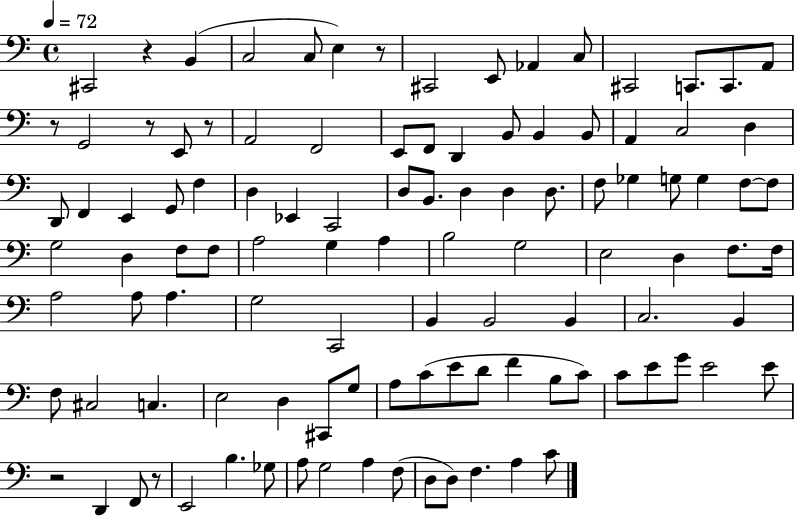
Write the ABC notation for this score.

X:1
T:
M:C
L:1/8
Q:1/4=72
K:C clef=bass
^C,,4 z2 (B,,2 | C,4 C, E,2) z | ^C,,4 E,, _A,,2 =C, | ^C,,4 =C,,3/2 =C,,3/2 A,, |
z G,,4 z E,, z | A,,4 F,,4 | E,, F,, D,,2 B,, B,,2 B,, | A,,2 C,4 D,2 |
D,, F,,2 E,,2 G,, F,2 | D,2 _E,,2 C,,4 | D, B,,3/2 D,2 D,2 D,3/2 | F, _G,2 =G, =G,2 F,- F, |
G,4 D,2 F, F, | A,4 G,2 A,2 | B,4 G,4 | E,4 D,2 F,3/2 F,/2 |
A,4 A, A,3 | G,4 C,,4 | B,,2 B,,4 B,,2 | C,6 B,,2 |
F, ^C,4 =C,3 | E,4 D,2 ^C,, G, | A, (C E D F2 B, C) | C E G E4 E |
z4 D,,2 F,, z | E,,4 B,3 _G, | A, G,4 A,2 (F, | D, D,) F,3 A,2 C |]